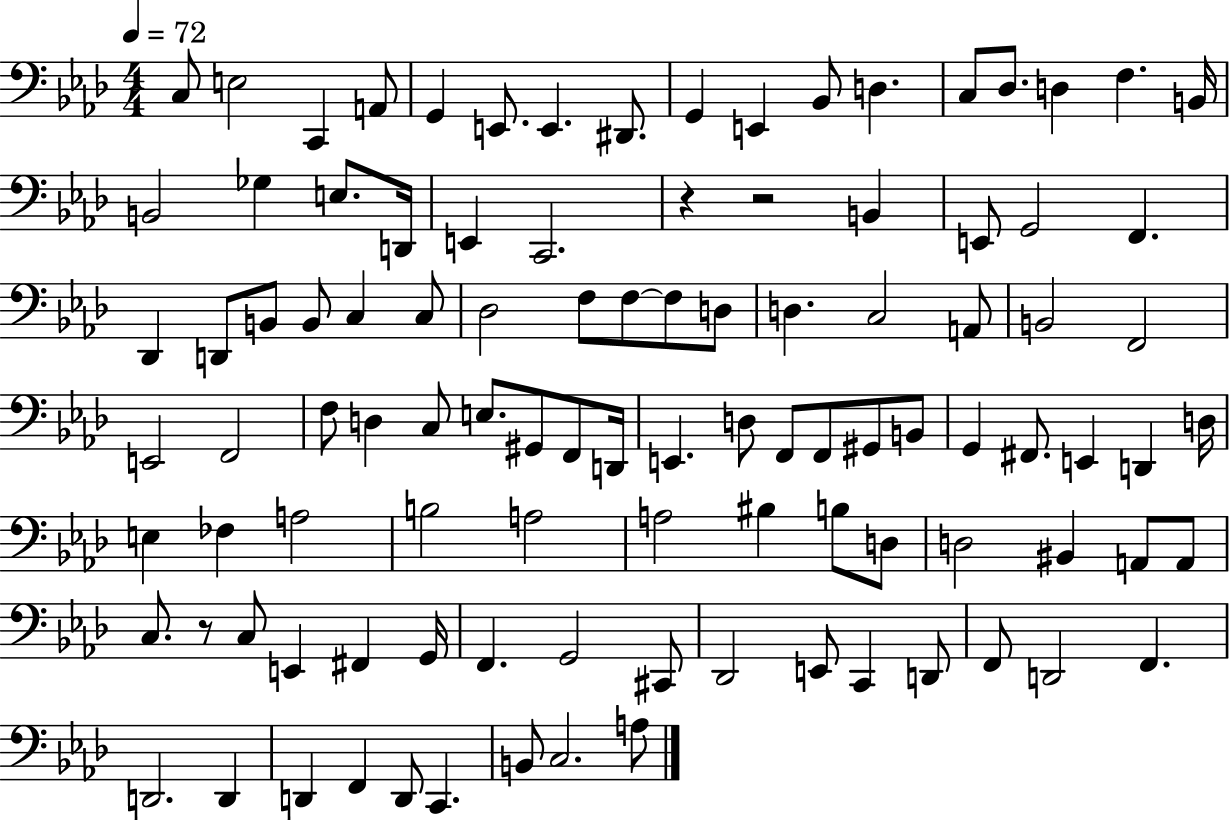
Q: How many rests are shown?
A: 3